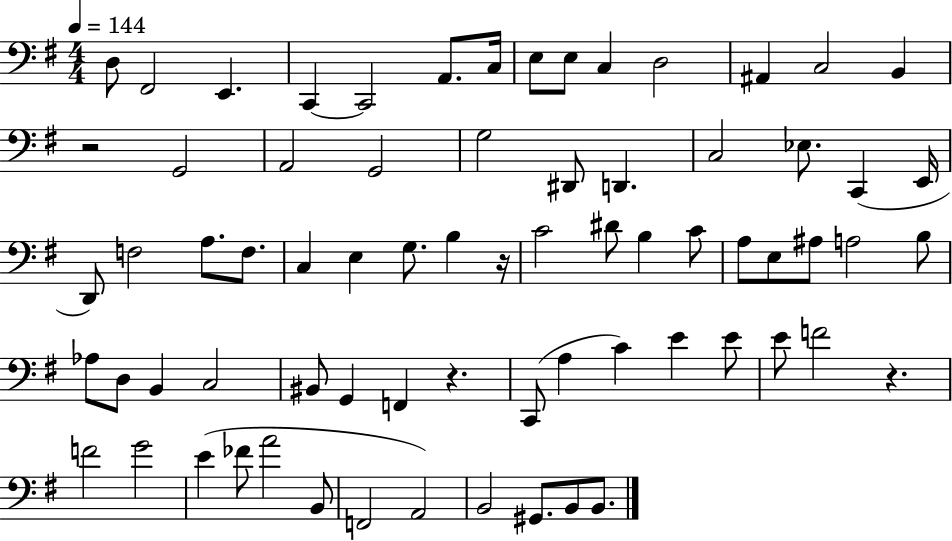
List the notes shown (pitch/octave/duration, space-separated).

D3/e F#2/h E2/q. C2/q C2/h A2/e. C3/s E3/e E3/e C3/q D3/h A#2/q C3/h B2/q R/h G2/h A2/h G2/h G3/h D#2/e D2/q. C3/h Eb3/e. C2/q E2/s D2/e F3/h A3/e. F3/e. C3/q E3/q G3/e. B3/q R/s C4/h D#4/e B3/q C4/e A3/e E3/e A#3/e A3/h B3/e Ab3/e D3/e B2/q C3/h B#2/e G2/q F2/q R/q. C2/e A3/q C4/q E4/q E4/e E4/e F4/h R/q. F4/h G4/h E4/q Fb4/e A4/h B2/e F2/h A2/h B2/h G#2/e. B2/e B2/e.